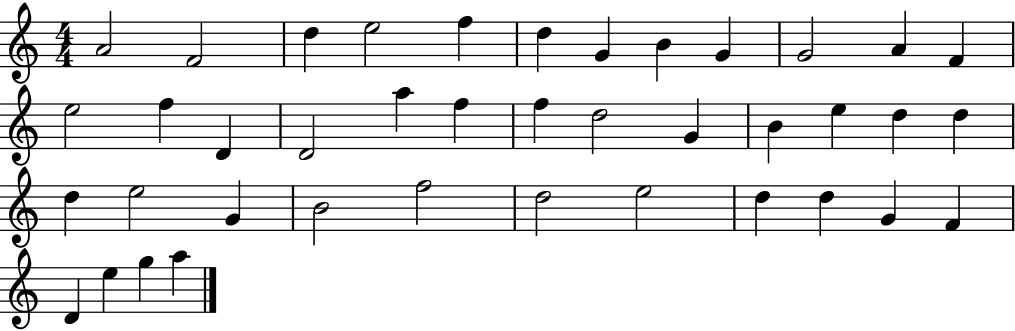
A4/h F4/h D5/q E5/h F5/q D5/q G4/q B4/q G4/q G4/h A4/q F4/q E5/h F5/q D4/q D4/h A5/q F5/q F5/q D5/h G4/q B4/q E5/q D5/q D5/q D5/q E5/h G4/q B4/h F5/h D5/h E5/h D5/q D5/q G4/q F4/q D4/q E5/q G5/q A5/q